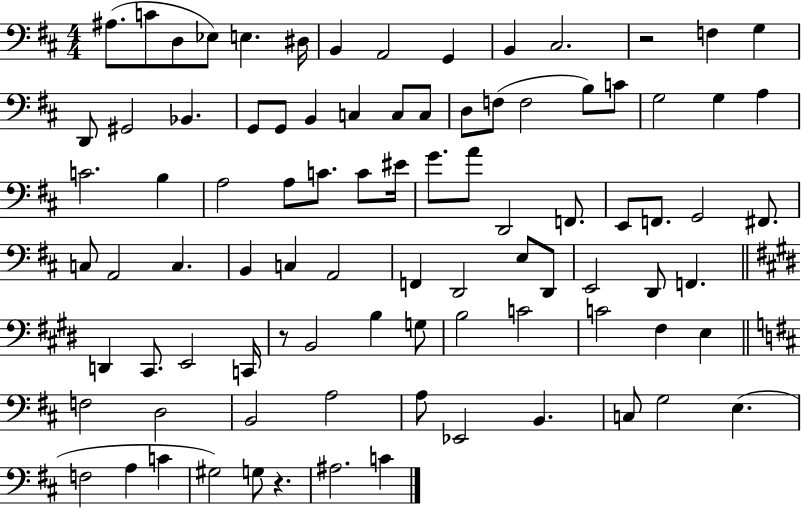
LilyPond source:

{
  \clef bass
  \numericTimeSignature
  \time 4/4
  \key d \major
  ais8.( c'8 d8 ees8) e4. dis16 | b,4 a,2 g,4 | b,4 cis2. | r2 f4 g4 | \break d,8 gis,2 bes,4. | g,8 g,8 b,4 c4 c8 c8 | d8 f8( f2 b8) c'8 | g2 g4 a4 | \break c'2. b4 | a2 a8 c'8. c'8 eis'16 | g'8. a'8 d,2 f,8. | e,8 f,8. g,2 fis,8. | \break c8 a,2 c4. | b,4 c4 a,2 | f,4 d,2 e8 d,8 | e,2 d,8 f,4. | \break \bar "||" \break \key e \major d,4 cis,8. e,2 c,16 | r8 b,2 b4 g8 | b2 c'2 | c'2 fis4 e4 | \break \bar "||" \break \key b \minor f2 d2 | b,2 a2 | a8 ees,2 b,4. | c8 g2 e4.( | \break f2 a4 c'4 | gis2) g8 r4. | ais2. c'4 | \bar "|."
}